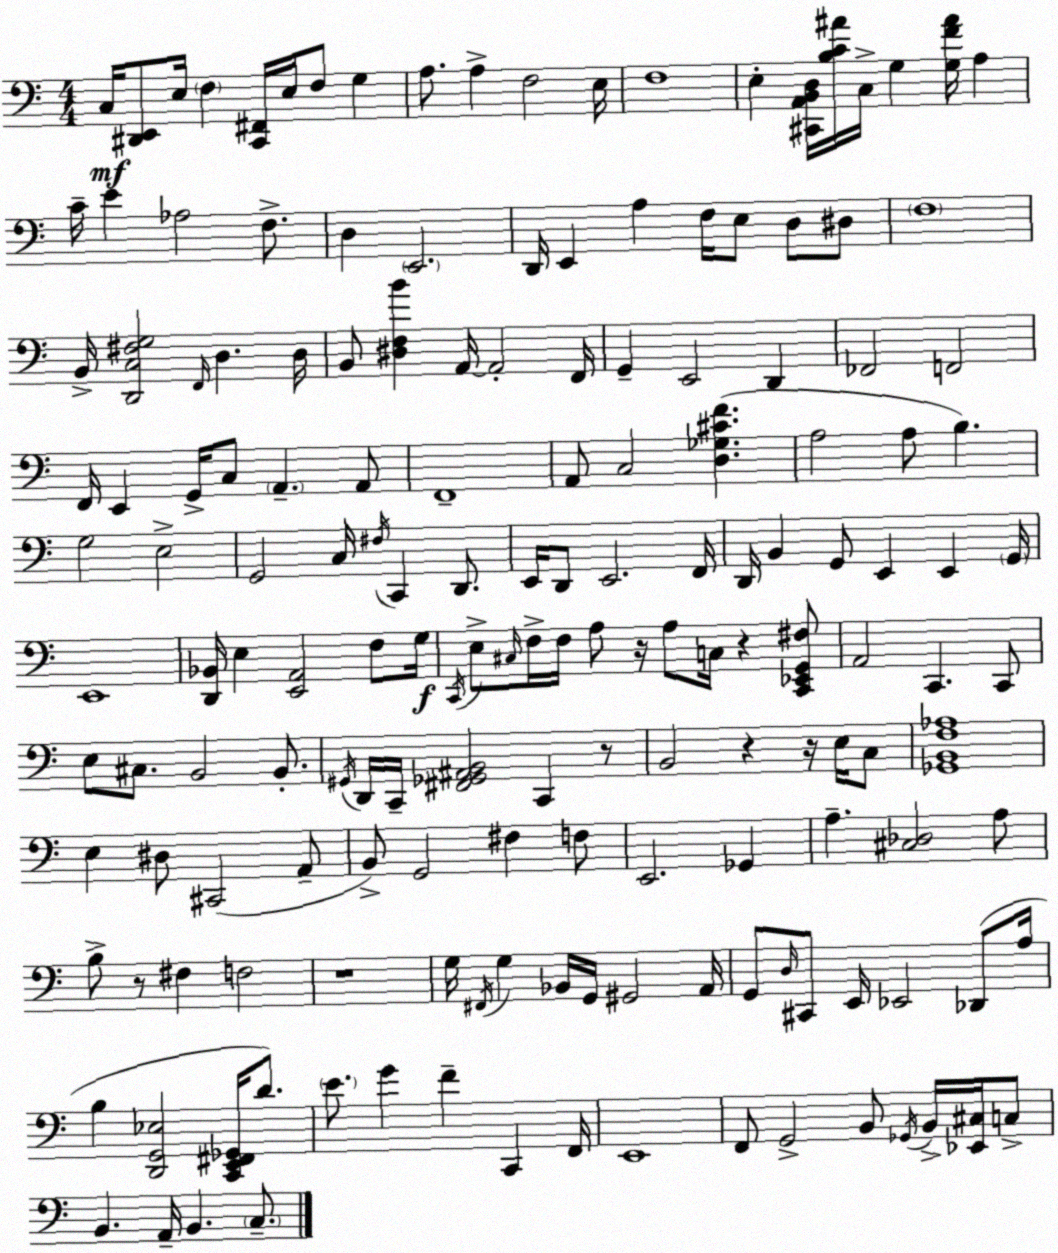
X:1
T:
M:4/4
L:1/8
K:Am clef=bass
!mf!C,/2 [^D,,E,,] E,/2 F,2 [C,,^F,,]/2 E,/2 =F, G,2 | A,3/2 !accent!A,2 F,4 E,/2 | F,8 | .E,2 [^C,,A,,B,,D,]/2 [B,=C^A]/2 !accent!=C,/2 G,2 [G,F^A]/2 =A,2 |
!tenuto!C/2 E2 _A,4 !accent!F,3/2 | D,2 E,,6 | D,,/2 E,,2 A,2 F,/2 E, D, ^D, | F,8 |
!accent!B,,/2 [D,,C,^F,G,]4 {=F,,/2} D,3 D,/2 | B,, [^D,F,B]2 A,,/2- .A,,4 F,,/2 | !tenuto!G,,2 E,,4 D,,2 | _F,,4 =F,,4 |
F,,/2 E,,2 !accent!G,,/2 C, !tenuto!A,,3 A,, | !tenuto!F,,8 | A,, C,4 ([D,_G,^CF]3 | A,4 A, B,3) |
G,4 !accent!E,4 | G,,4 C,/2 {/^F,/2} C,,2 D,,3/2 | E,,/2 D,, E,,6 F,,/2 | D,,/2 B,,2 G,, E,,2 E,,2 G,,/2 |
E,,8 | [D,,_B,,]/2 E,2 [E,,A,,]4 F, !f!G,/2 | {/C,,/2} !accent!E, {^C,/2} !accent!F,/2 F,/2 A, z/2 A, =C,/2 z2 [=C,,_E,,G,,^F,] | A,,4 C,,3 C,, |
E, ^C,3/2 B,,4 .B,,3/2 | {/^G,,/2} D,,/2 !tenuto!C,,/2 [^F,,_G,,^A,,B,,]4 C,,2 z | B,,4 z2 z/2 E,/2 C, | [_G,,B,,F,_A,]8 |
E,2 ^D, (^C,,4 !tenuto!A,, | !accent!B,,) G,,4 ^F,2 =F, | E,,6 _G,,2 | !tenuto!A,3 [^C,_D,]4 A, |
!accent!B, z ^F,2 =F,4 | z8 | G,/2 {/^F,,/2} G,2 _B,,/2 G,,/2 ^G,,4 A,,/2 | G,, {D,/2} ^C,, E,,/2 _E,,4 (_D,, A,/2 |
B,2 [D,,G,,_E,]4 [C,,=E,,^F,,_G,,]/2 D3/2) | E3/2 G2 !tenuto!F2 C,,2 F,,/2 | E,,8 | F,, !accent!G,,4 B,, {/_G,,/2} !accent!B,,/2 [_E,,^C,]/2 !accent!=C, |
B,,3 !tenuto!A,,/2 B,,3 !tenuto!C,3/2 |]